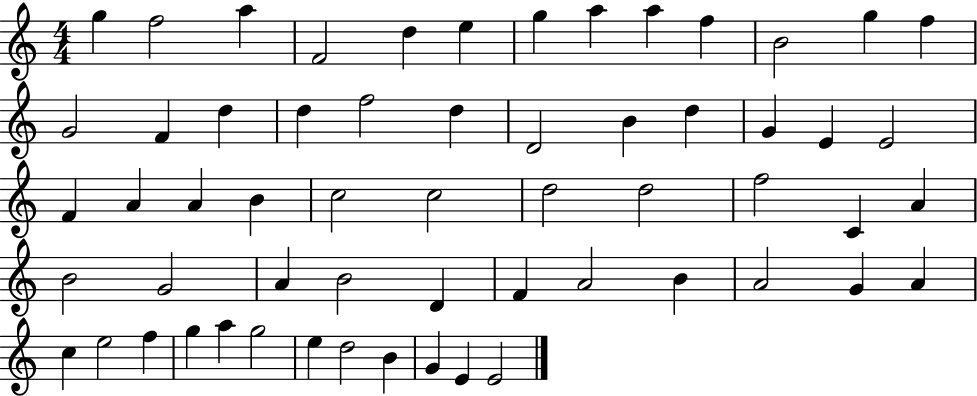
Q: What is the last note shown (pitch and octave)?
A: E4